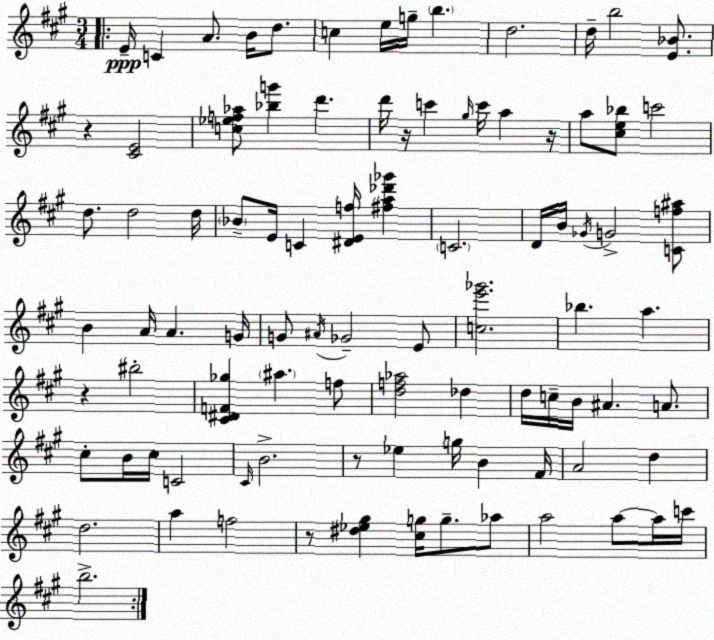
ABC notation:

X:1
T:
M:3/4
L:1/8
K:A
|: !ppp!!tenuto!E/2 =C2 A3/2 B/2 d3/2 | =c2 e/2 !tenuto!=g/2 b3 | d6 | !tenuto!d/2 b4 [E_B]3/2 |
z2 [CE]4 | [=c_e=f_a] [_b=g']2 d'3 | d'/2 z/2 =c'2 {g/2} =c'/2 a2 z/2 | a [ce_b] =c'4 |
d3/2 d4 d/2 | !tenuto!_B E/2 =C2 [^DE=f]/2 [^fa_d'_g']2 | =C6 | D/2 B/2 {/_G/2} !accent!=G4 [=C=f^a] |
B2 A/2 A3 =G/2 | =G {/^A/2} !tenuto!_G4 E | [=ce'_g']6 | _b3 a3 |
z2 .^b4 | [C^D=F_g]2 ^a3 =f | [d=f_a]4 _d2 | d/2 !tenuto!=c/2 B/2 ^A3 =A3/2 |
.c B/2 c/2 =C4 | {C/2} !accent!B6 | z _e2 =g/2 B2 F/2 | A4 d2 |
d6 | a2 =f4 | z [^d_eg]2 [c=g]/2 !tenuto!=g3/2 _a | a4 a- a/2 =c'/2 |
!accent!b6 :|